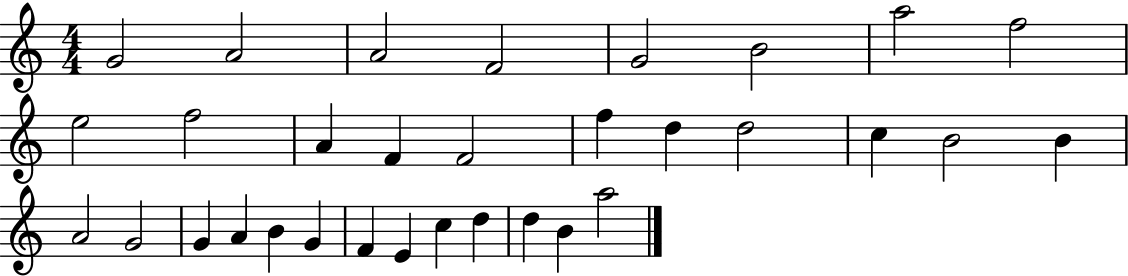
{
  \clef treble
  \numericTimeSignature
  \time 4/4
  \key c \major
  g'2 a'2 | a'2 f'2 | g'2 b'2 | a''2 f''2 | \break e''2 f''2 | a'4 f'4 f'2 | f''4 d''4 d''2 | c''4 b'2 b'4 | \break a'2 g'2 | g'4 a'4 b'4 g'4 | f'4 e'4 c''4 d''4 | d''4 b'4 a''2 | \break \bar "|."
}